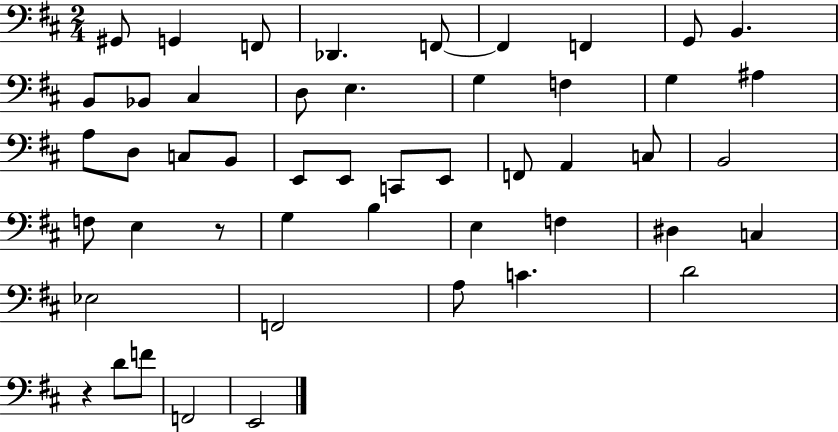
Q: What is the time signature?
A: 2/4